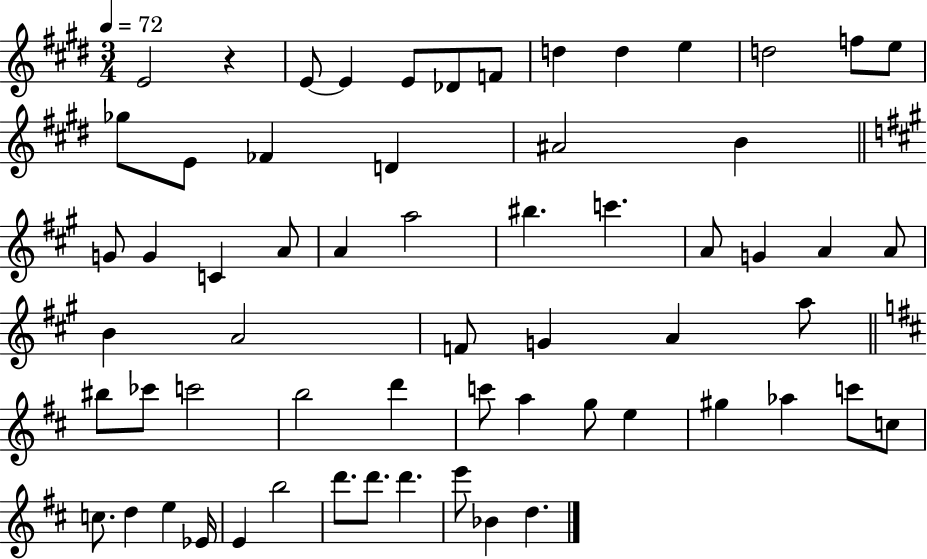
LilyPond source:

{
  \clef treble
  \numericTimeSignature
  \time 3/4
  \key e \major
  \tempo 4 = 72
  e'2 r4 | e'8~ e'4 e'8 des'8 f'8 | d''4 d''4 e''4 | d''2 f''8 e''8 | \break ges''8 e'8 fes'4 d'4 | ais'2 b'4 | \bar "||" \break \key a \major g'8 g'4 c'4 a'8 | a'4 a''2 | bis''4. c'''4. | a'8 g'4 a'4 a'8 | \break b'4 a'2 | f'8 g'4 a'4 a''8 | \bar "||" \break \key d \major bis''8 ces'''8 c'''2 | b''2 d'''4 | c'''8 a''4 g''8 e''4 | gis''4 aes''4 c'''8 c''8 | \break c''8. d''4 e''4 ees'16 | e'4 b''2 | d'''8. d'''8. d'''4. | e'''8 bes'4 d''4. | \break \bar "|."
}